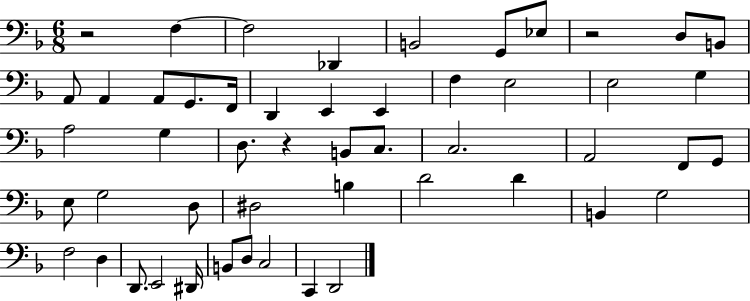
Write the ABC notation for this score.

X:1
T:
M:6/8
L:1/8
K:F clef=bass
z4 F,2- | F,4 _D,,2 | =B,,4 G,, _E, | z4 D, =B,, |
A,, A,,2 A,, G,,3/2 F,,/2 | D,,2 E,,2 E,,2 | F,2 E,4 | E,4 G,2 |
A,4 G,2 | D,3/2 z2 =B,, C,3/2 | C,6 | A,,4 F,, G,, |
E, G,4 D, | ^D,4 =B,2 | D4 D2 | =B,,2 G,4 |
F,4 D,2 | D,,3/2 E,,4 ^D,,/2 | =B,, D, C,4 | C,,2 D,,4 |]